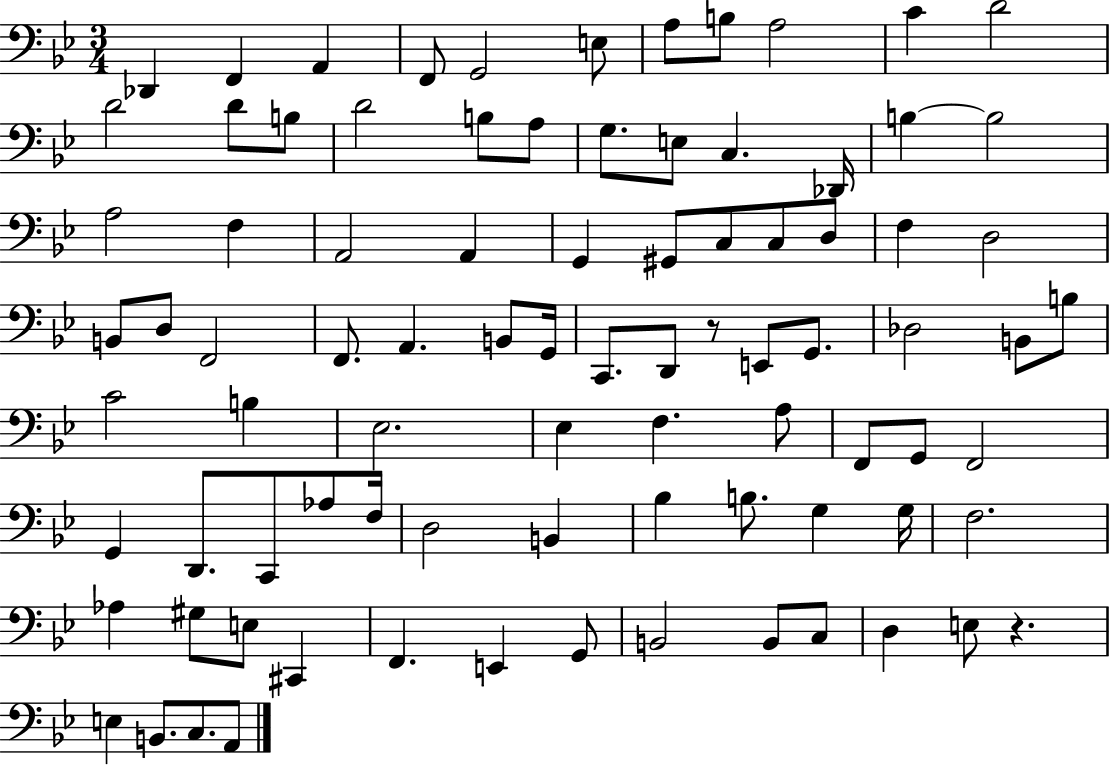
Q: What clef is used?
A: bass